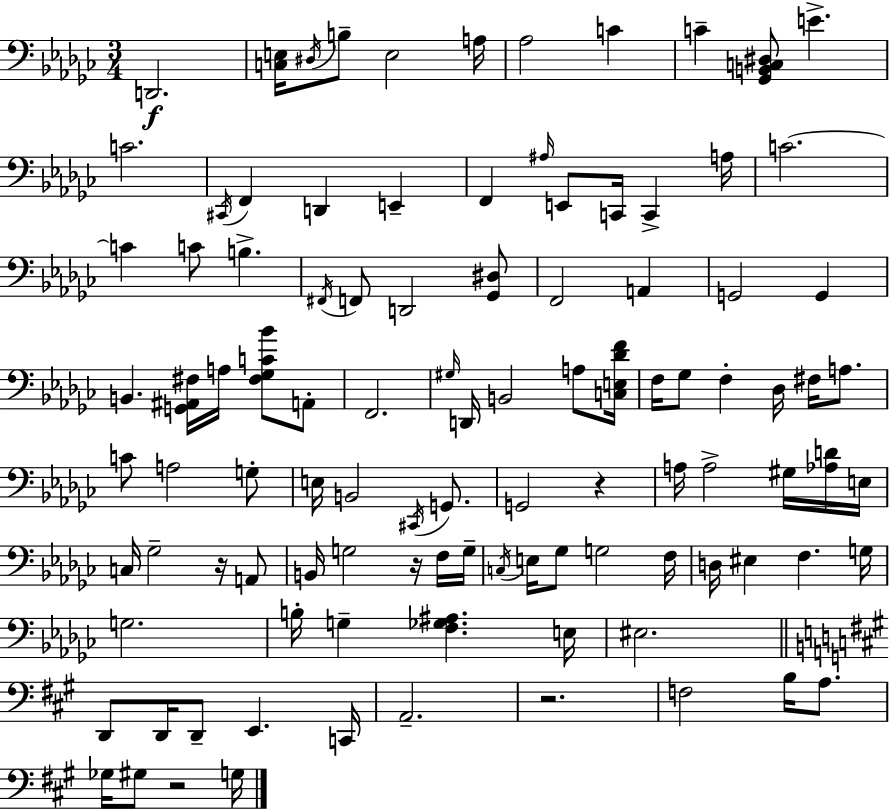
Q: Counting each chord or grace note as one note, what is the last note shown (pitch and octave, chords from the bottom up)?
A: G3